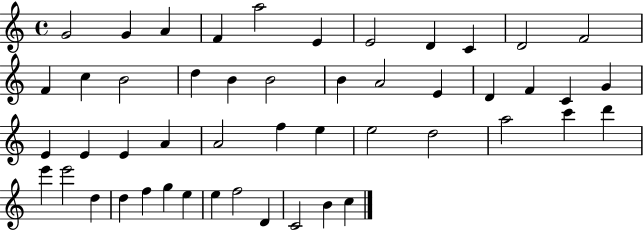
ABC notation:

X:1
T:
M:C
L:1/8
K:C
G4 G2 A2 | F2 a4 E2 | E4 D2 C2 | D4 F4 |
F2 c2 B4 | d2 B2 B4 | B2 A4 E2 | D2 F2 C2 G2 |
E2 E2 E2 A2 | A4 f2 e2 | e4 d4 | a4 c'2 d'2 |
e'2 e'4 d2 | d2 f2 g2 e2 | e2 f4 D2 | C4 B2 c2 |]